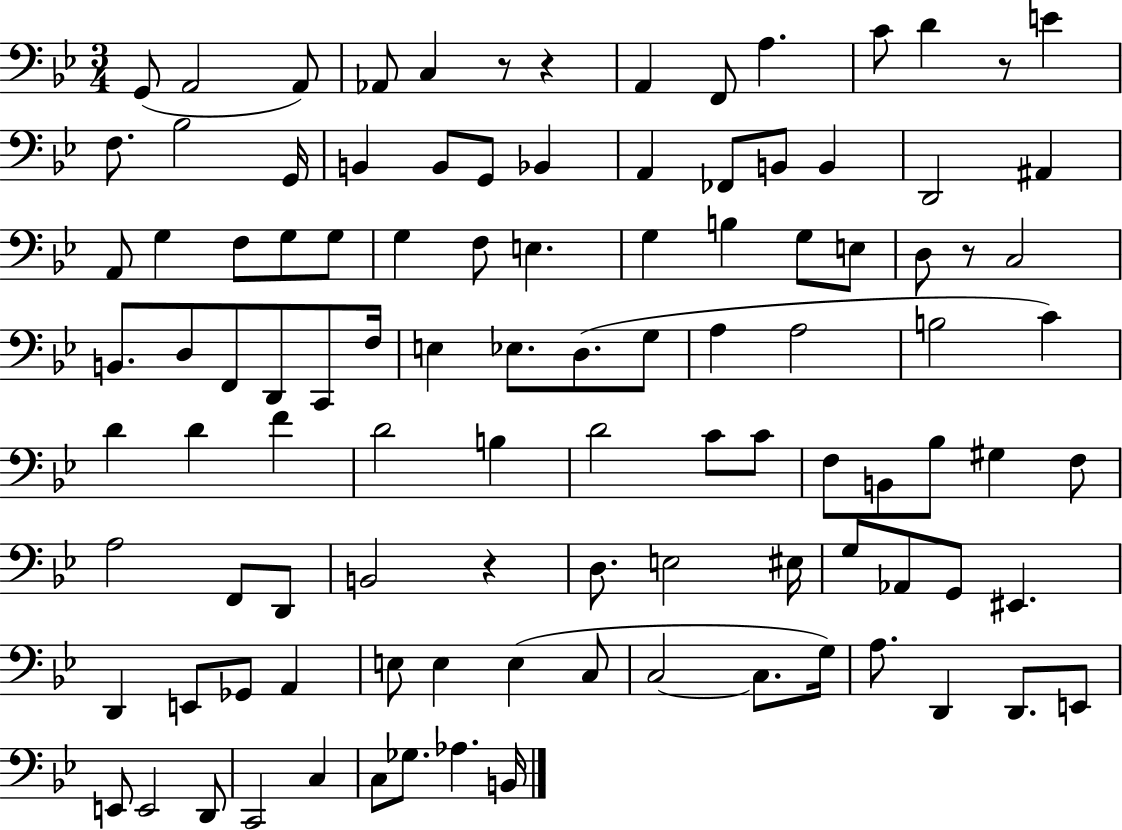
X:1
T:
M:3/4
L:1/8
K:Bb clef=bass
(G,, A,,4 A,,) | _A,, C,2 z z2 | A,,2 F,, A,3 | C D2 z =E2 |
F,3/2 B,4 G,,/2 | =B,,2 =B,, G,, _B,,2 | A,,2 _F,, =B,, =B,,2 | D,,4 ^A,,2 |
A,, G,2 F, G, G, | G,2 F, =E,3 | G,2 =B,2 G, =E, | D, z C,4 |
=B,,3/2 D, F,, D,, C,, F,/2 | =E,2 _E,3/2 (D,3/2 G, | A,2 A,4 | =B,4 C2) |
D2 D2 F2 | D4 =B,2 | D4 C C | F, =B,, _B, ^G,2 F, |
A,4 F,, D,, | =B,,4 z2 | D,3/2 =E,4 ^E,/2 | G, _A,, G,, ^E,,3 |
D,,2 =E,, _G,, A,,2 | =E, =E,2 (=E,2 C, | C,4- C,3/2 G,/2) | A,3/2 D,,2 D,,3/2 =E,, |
=E,, =E,,4 D,, | C,,4 C,2 | C, _G,3/2 _A,3 =B,,/2 |]